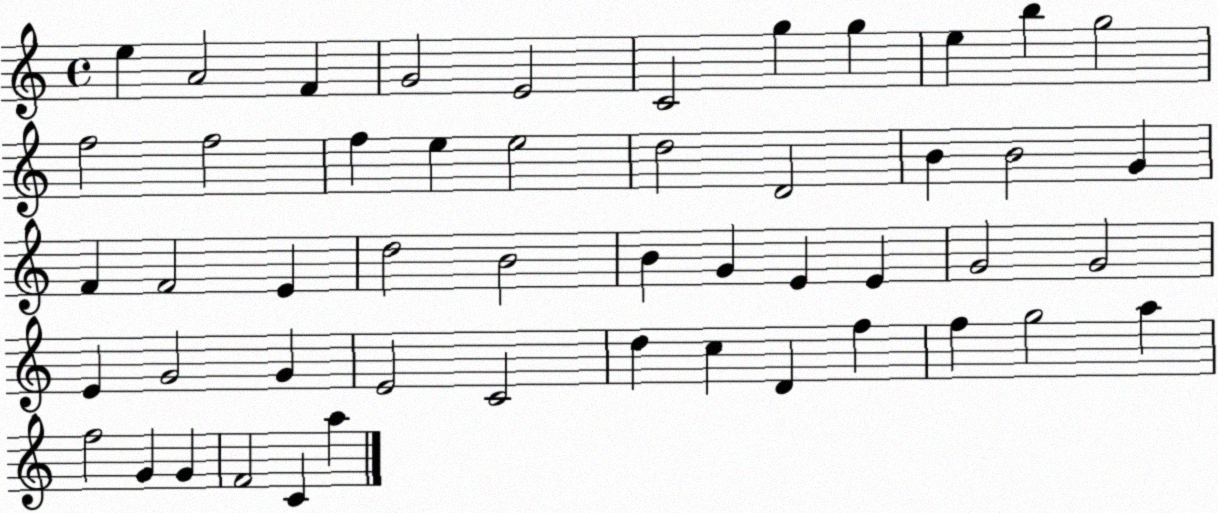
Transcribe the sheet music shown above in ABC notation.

X:1
T:
M:C
L:1/8
K:C
e2 A4 F2 | G4 E4 | C4 g2 g2 | e2 b2 g4 |
f4 f4 | f2 e2 e4 | d4 D4 | B2 B4 G2 |
F2 F4 E2 | d4 B4 | B2 G2 E2 E2 | G4 G4 |
E2 G4 G2 | E4 C4 | d2 c2 D2 f2 | f2 g4 a2 |
f4 G2 G2 | F4 C2 a2 |]